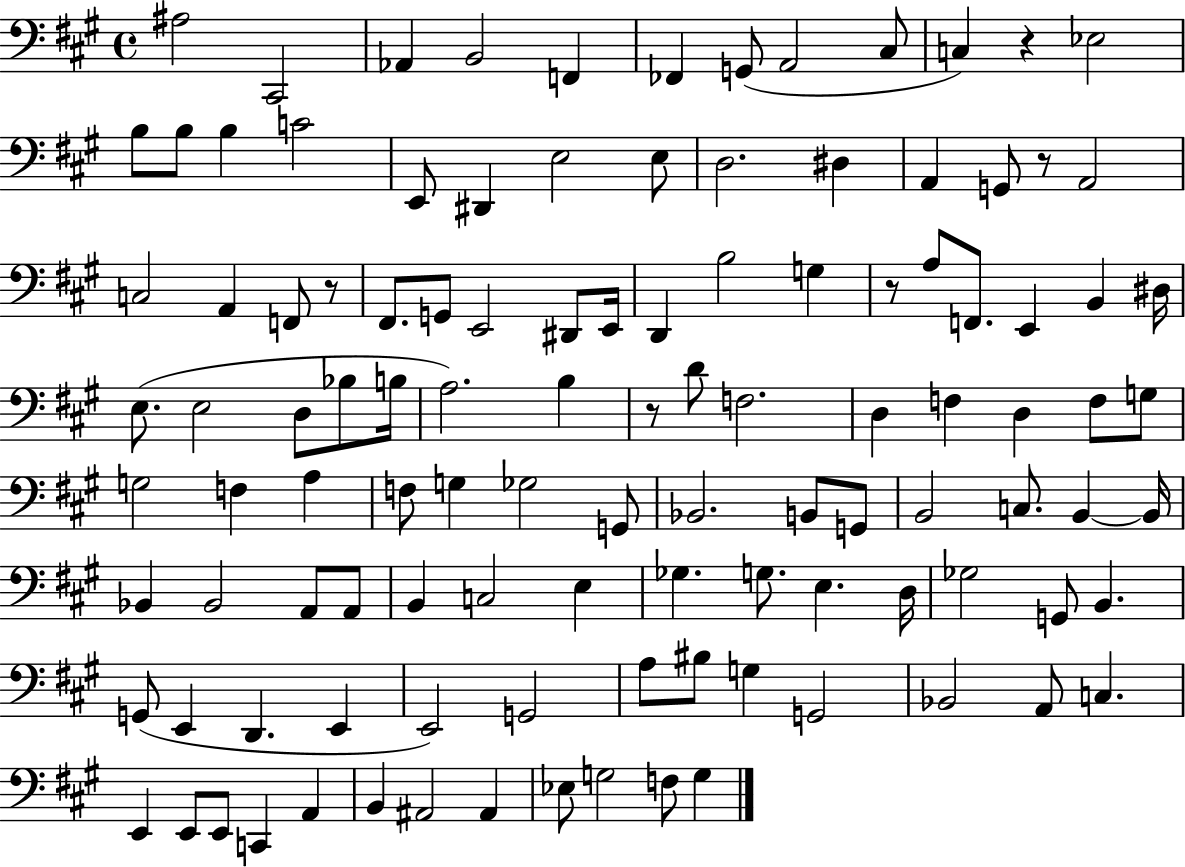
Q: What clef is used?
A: bass